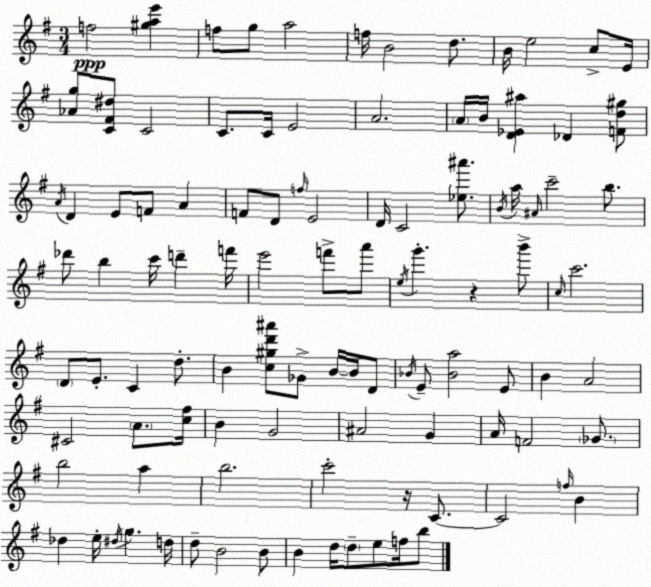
X:1
T:
M:3/4
L:1/8
K:Em
!ppp!=f4 [^gae']2 | =f g a4 | =f/2 B4 d3/2 | B/2 e4 !accent!c E/2 |
[_Ag] [CF^d] C4 | C3/2 C/2 E4 | A6 | A/2 B/2 [D_E^a]2 _D2 [=F=d^g] |
{/A/2} D2 E =F A2 | =F D {=f/2} E4 | D/2 C4 [_e^a']3/2 | {/B/2} a/2 {^A/2} !tenuto!c'4 b3/2 |
_d' b2 c'/2 !tenuto!=d'2 =f'/2 | e'4 !accent!=f' a' | {/e/2} .g'3 z2 !accent!b' | {c/2} c'6 |
D .E3/2 C2 .d3/2 | B2 [c^gd'^a'] !accent!_G B/2- B/2 D | {/_B/2} !tenuto!E [_Ba]4 E | B2 A4 |
^C4 A3/2 [=cf]/2 | B2 G4 | ^A4 G2 | A/2 =F4 _G3/2 |
b4 a2 | b6 | .c'4 z/2 C3/2- | C4 {=f/2} B2 |
_d2 .e/2 {/^d/2} g3 =d/2 | !tenuto!d B4 B | B2 d/2 !tenuto!d e =f/2 b |]